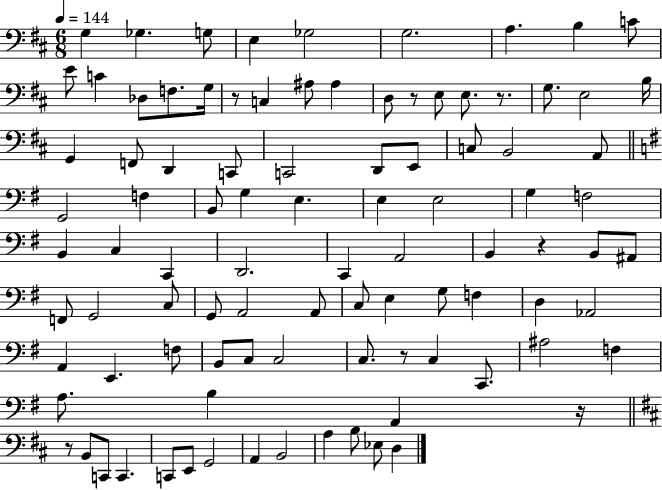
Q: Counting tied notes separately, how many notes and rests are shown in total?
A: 96